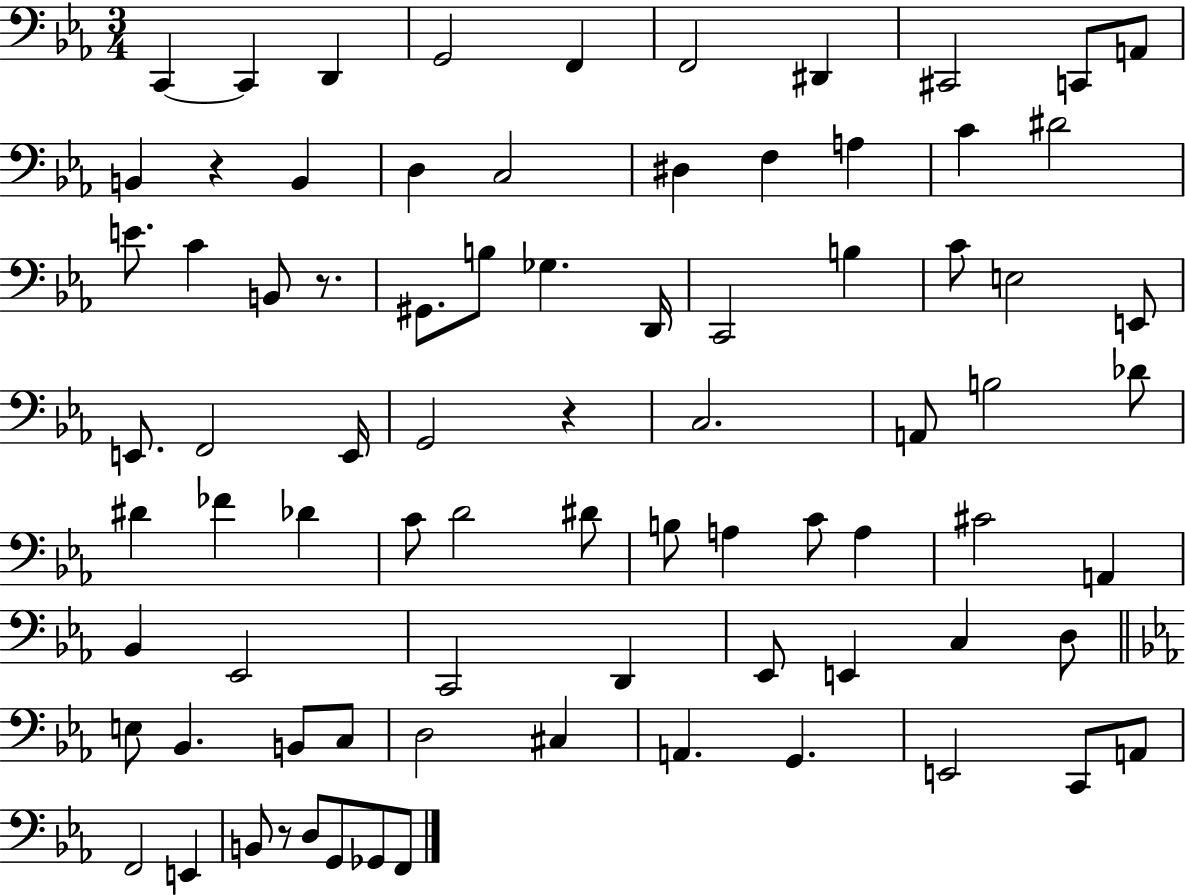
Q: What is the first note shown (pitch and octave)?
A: C2